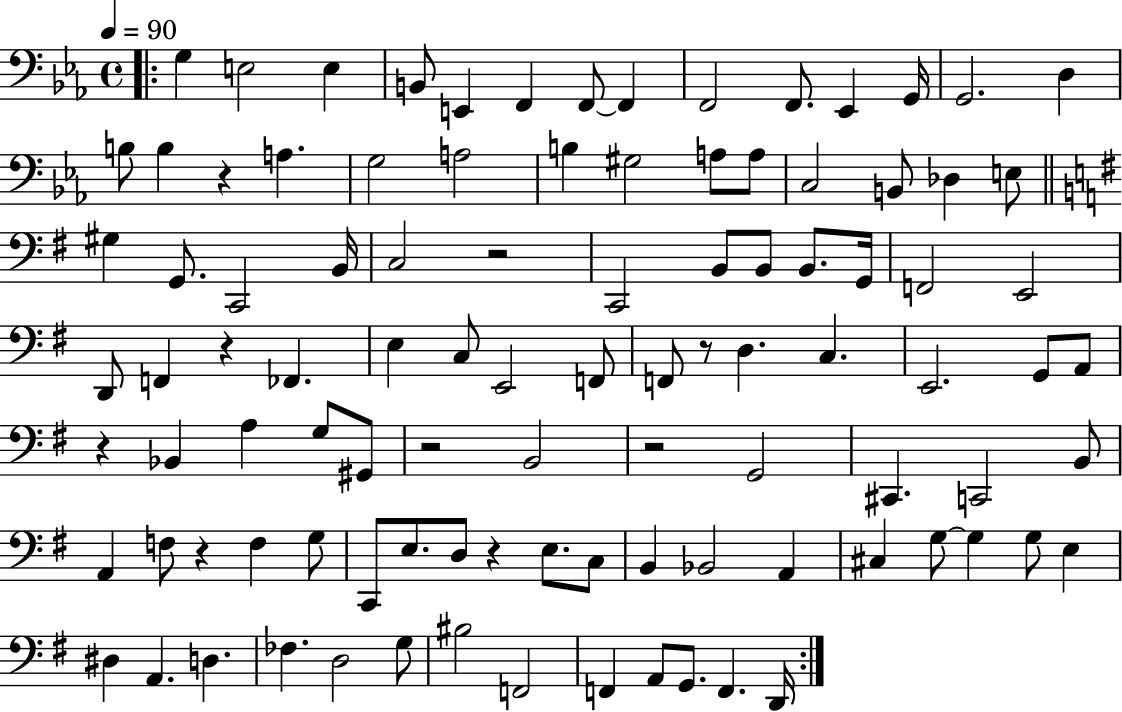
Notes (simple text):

G3/q E3/h E3/q B2/e E2/q F2/q F2/e F2/q F2/h F2/e. Eb2/q G2/s G2/h. D3/q B3/e B3/q R/q A3/q. G3/h A3/h B3/q G#3/h A3/e A3/e C3/h B2/e Db3/q E3/e G#3/q G2/e. C2/h B2/s C3/h R/h C2/h B2/e B2/e B2/e. G2/s F2/h E2/h D2/e F2/q R/q Fb2/q. E3/q C3/e E2/h F2/e F2/e R/e D3/q. C3/q. E2/h. G2/e A2/e R/q Bb2/q A3/q G3/e G#2/e R/h B2/h R/h G2/h C#2/q. C2/h B2/e A2/q F3/e R/q F3/q G3/e C2/e E3/e. D3/e R/q E3/e. C3/e B2/q Bb2/h A2/q C#3/q G3/e G3/q G3/e E3/q D#3/q A2/q. D3/q. Fb3/q. D3/h G3/e B#3/h F2/h F2/q A2/e G2/e. F2/q. D2/s